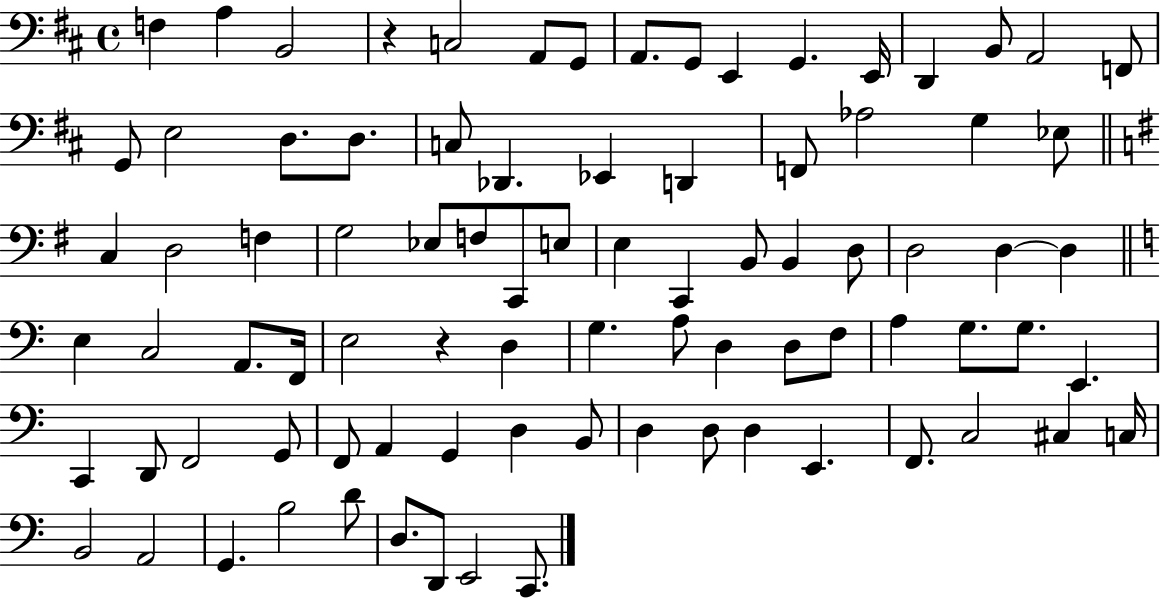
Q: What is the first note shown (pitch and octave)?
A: F3